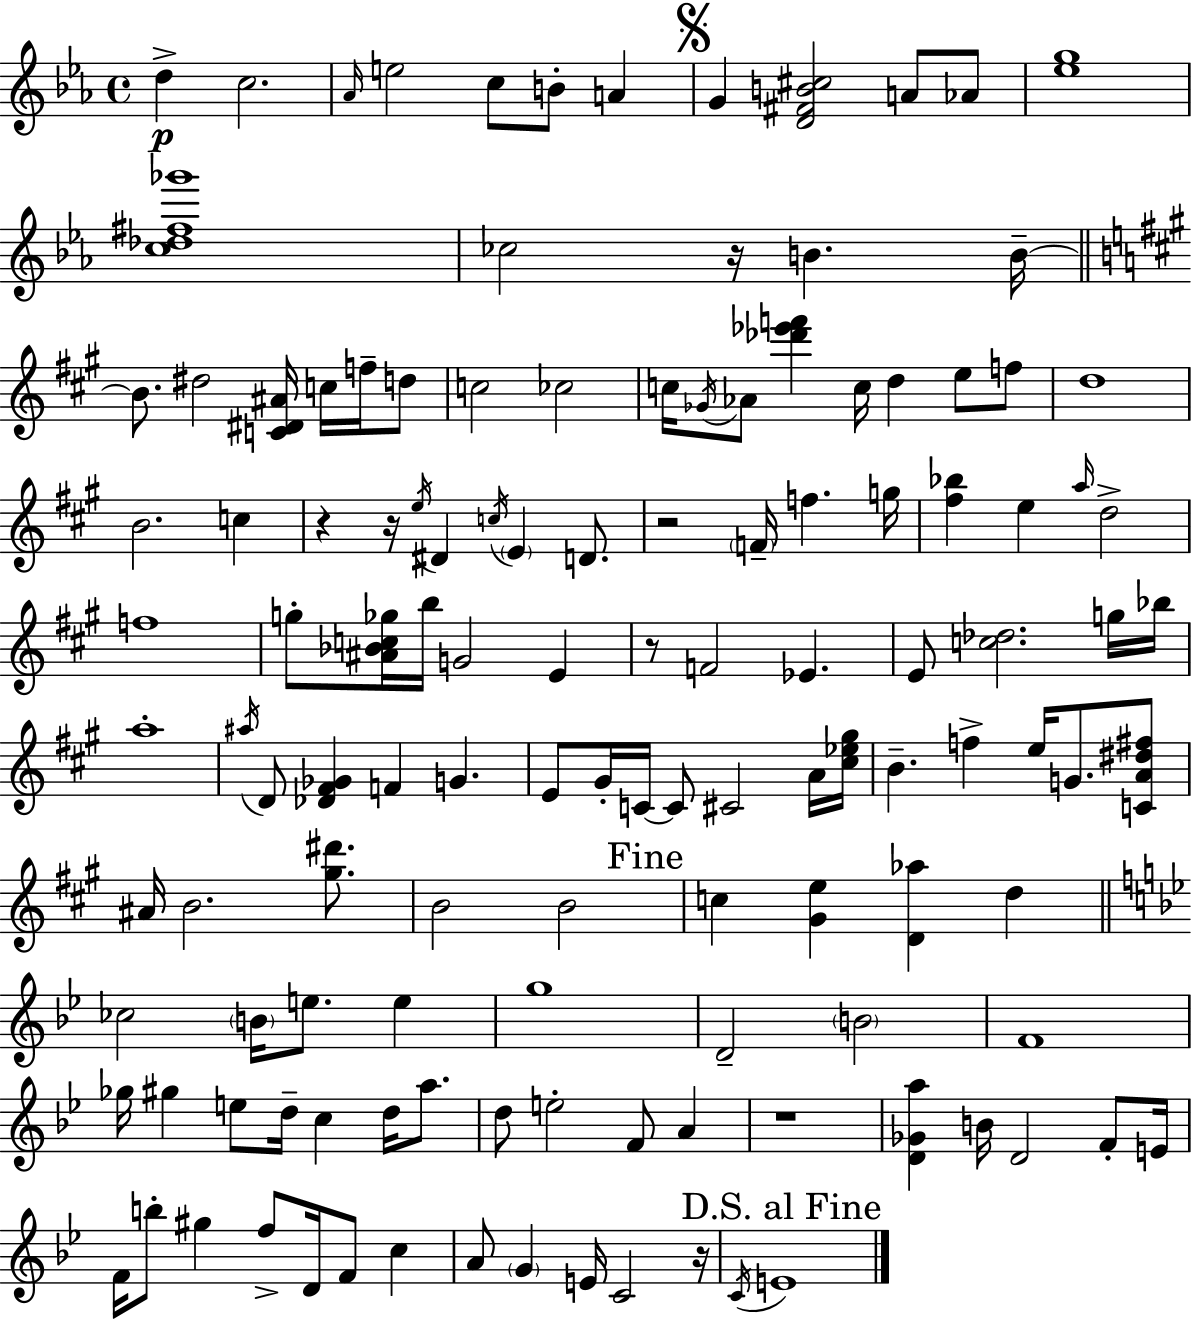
D5/q C5/h. {Ab4/s} E5/h C5/e B4/e A4/q G4/q [D4,F#4,B4,C#5]/h A4/e Ab4/e [Eb5,G5]/w [C5,Db5,F#5,Gb6]/w Cb5/h R/s B4/q. B4/s B4/e. D#5/h [C4,D#4,A#4]/s C5/s F5/s D5/e C5/h Cb5/h C5/s {Gb4/s} Ab4/e [Db6,Eb6,F6]/q C5/s D5/q E5/e F5/e D5/w B4/h. C5/q R/q R/s {E5/s} D#4/q {C5/s} E4/q D4/e. R/h F4/s F5/q. G5/s [F#5,Bb5]/q E5/q {A5/s} D5/h F5/w G5/e [A#4,Bb4,C5,Gb5]/s B5/s G4/h E4/q R/e F4/h Eb4/q. E4/e [C5,Db5]/h. G5/s Bb5/s A5/w {A#5/s} D4/e [Db4,F#4,Gb4]/q F4/q G4/q. E4/e G#4/s C4/s C4/e C#4/h A4/s [C#5,Eb5,G#5]/s B4/q. F5/q E5/s G4/e. [C4,A4,D#5,F#5]/e A#4/s B4/h. [G#5,D#6]/e. B4/h B4/h C5/q [G#4,E5]/q [D4,Ab5]/q D5/q Cb5/h B4/s E5/e. E5/q G5/w D4/h B4/h F4/w Gb5/s G#5/q E5/e D5/s C5/q D5/s A5/e. D5/e E5/h F4/e A4/q R/w [D4,Gb4,A5]/q B4/s D4/h F4/e E4/s F4/s B5/e G#5/q F5/e D4/s F4/e C5/q A4/e G4/q E4/s C4/h R/s {C4/s} E4/w